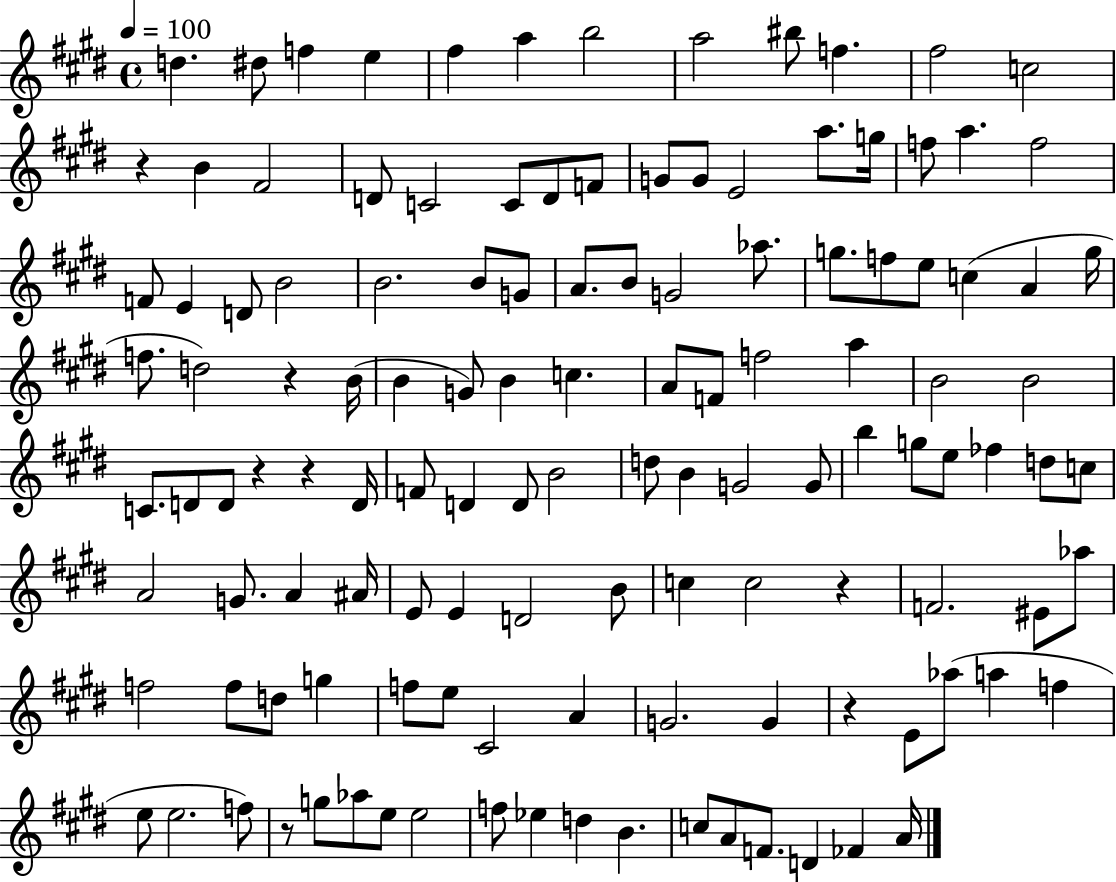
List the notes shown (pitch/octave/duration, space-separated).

D5/q. D#5/e F5/q E5/q F#5/q A5/q B5/h A5/h B#5/e F5/q. F#5/h C5/h R/q B4/q F#4/h D4/e C4/h C4/e D4/e F4/e G4/e G4/e E4/h A5/e. G5/s F5/e A5/q. F5/h F4/e E4/q D4/e B4/h B4/h. B4/e G4/e A4/e. B4/e G4/h Ab5/e. G5/e. F5/e E5/e C5/q A4/q G5/s F5/e. D5/h R/q B4/s B4/q G4/e B4/q C5/q. A4/e F4/e F5/h A5/q B4/h B4/h C4/e. D4/e D4/e R/q R/q D4/s F4/e D4/q D4/e B4/h D5/e B4/q G4/h G4/e B5/q G5/e E5/e Fb5/q D5/e C5/e A4/h G4/e. A4/q A#4/s E4/e E4/q D4/h B4/e C5/q C5/h R/q F4/h. E#4/e Ab5/e F5/h F5/e D5/e G5/q F5/e E5/e C#4/h A4/q G4/h. G4/q R/q E4/e Ab5/e A5/q F5/q E5/e E5/h. F5/e R/e G5/e Ab5/e E5/e E5/h F5/e Eb5/q D5/q B4/q. C5/e A4/e F4/e. D4/q Fb4/q A4/s